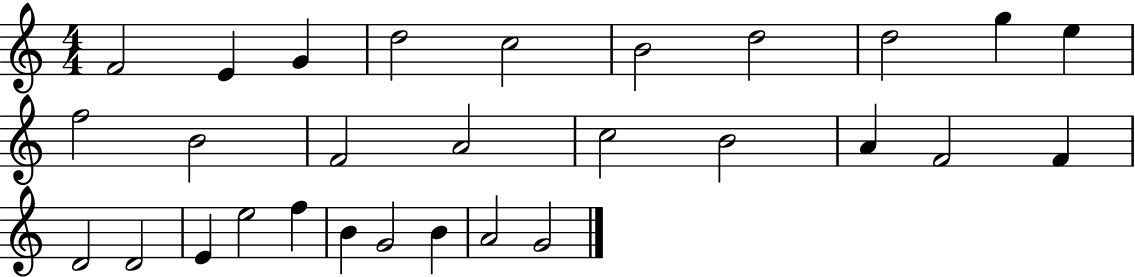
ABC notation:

X:1
T:
M:4/4
L:1/8
K:C
F4 E2 G2 | d4 c4 | B4 d4 | d4 g2 e2 |
f4 B4 | F4 A4 | c4 B4 | A2 F4 F2 |
D4 D4 | E2 e4 f2 | B2 G4 B2 | A4 G4 |]